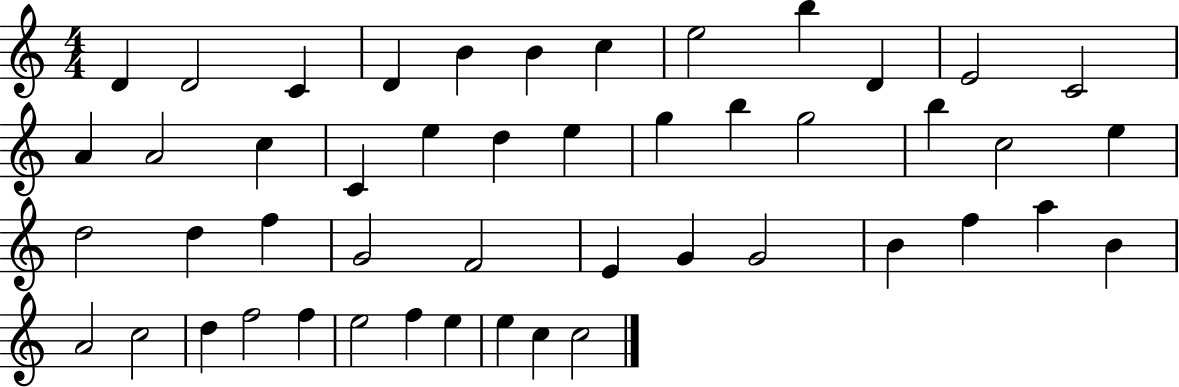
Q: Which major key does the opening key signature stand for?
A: C major